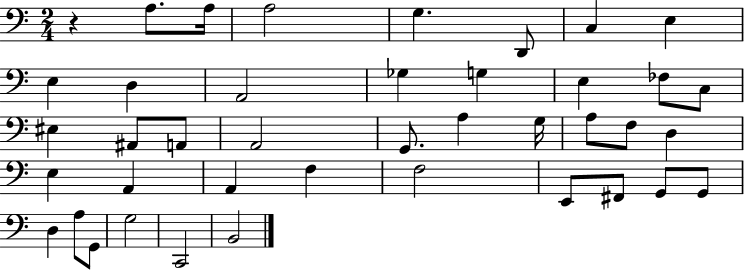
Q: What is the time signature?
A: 2/4